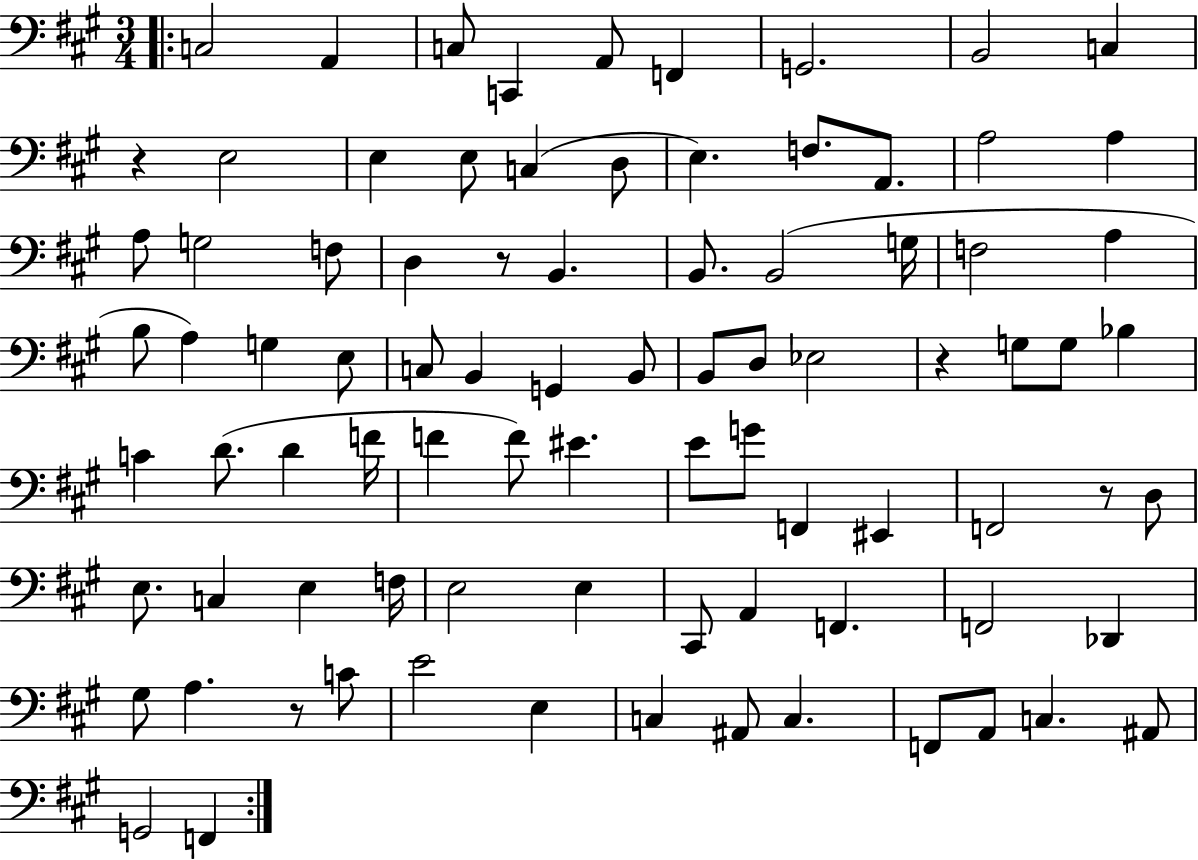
C3/h A2/q C3/e C2/q A2/e F2/q G2/h. B2/h C3/q R/q E3/h E3/q E3/e C3/q D3/e E3/q. F3/e. A2/e. A3/h A3/q A3/e G3/h F3/e D3/q R/e B2/q. B2/e. B2/h G3/s F3/h A3/q B3/e A3/q G3/q E3/e C3/e B2/q G2/q B2/e B2/e D3/e Eb3/h R/q G3/e G3/e Bb3/q C4/q D4/e. D4/q F4/s F4/q F4/e E#4/q. E4/e G4/e F2/q E#2/q F2/h R/e D3/e E3/e. C3/q E3/q F3/s E3/h E3/q C#2/e A2/q F2/q. F2/h Db2/q G#3/e A3/q. R/e C4/e E4/h E3/q C3/q A#2/e C3/q. F2/e A2/e C3/q. A#2/e G2/h F2/q